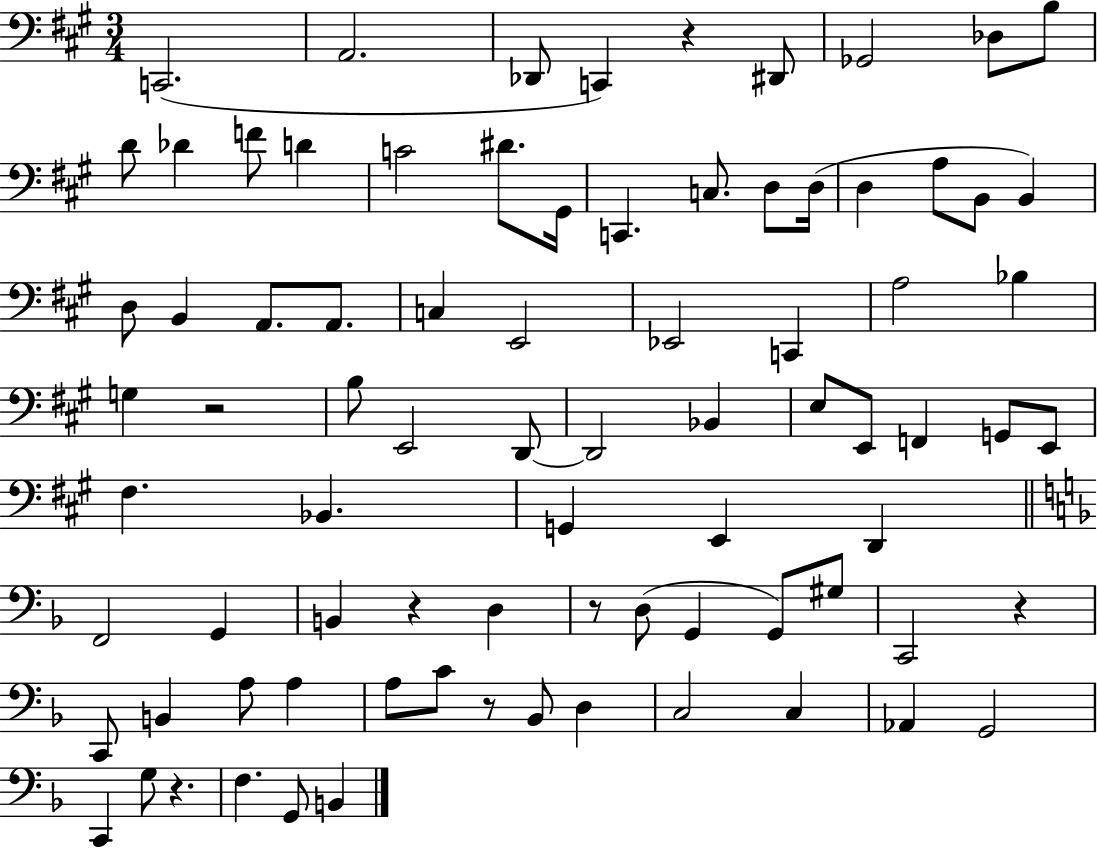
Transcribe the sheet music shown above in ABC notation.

X:1
T:
M:3/4
L:1/8
K:A clef=bass
(=C,,6 | A,,6 | _D,, =C,,2) z2 ^D,, | _G,,4 _D, B, |
D _D2 =F =D2 | =C4 ^D3/2 G,,/2 | =C,,3 =C,3/2 D, (D,/2 | D,2 A, B,, B,,2) |
D, B,,2 A,,3/2 A,,3/2 | =C,2 E,,4 | _E,,4 =C,,2 | A,4 _B,2 |
=G,2 z4 | B, E,,4 D,,- | D,,4 _B,,2 | E, E,, =F,,2 =G,, E,, |
F,3 _B,,3 | =G,,2 E,,2 D,,2 ||
K:F clef=bass
F,,4 G,,2 | =B,,2 z2 D,2 | z (D, G,,2 G,,) ^G, | C,,4 z2 |
C,, =B,,2 A, A,2 | A, C z B,, D,2 | C,4 C,2 | _A,,2 G,,4 |
C,,2 G, z3 | F,3 G,, =B,,2 |]